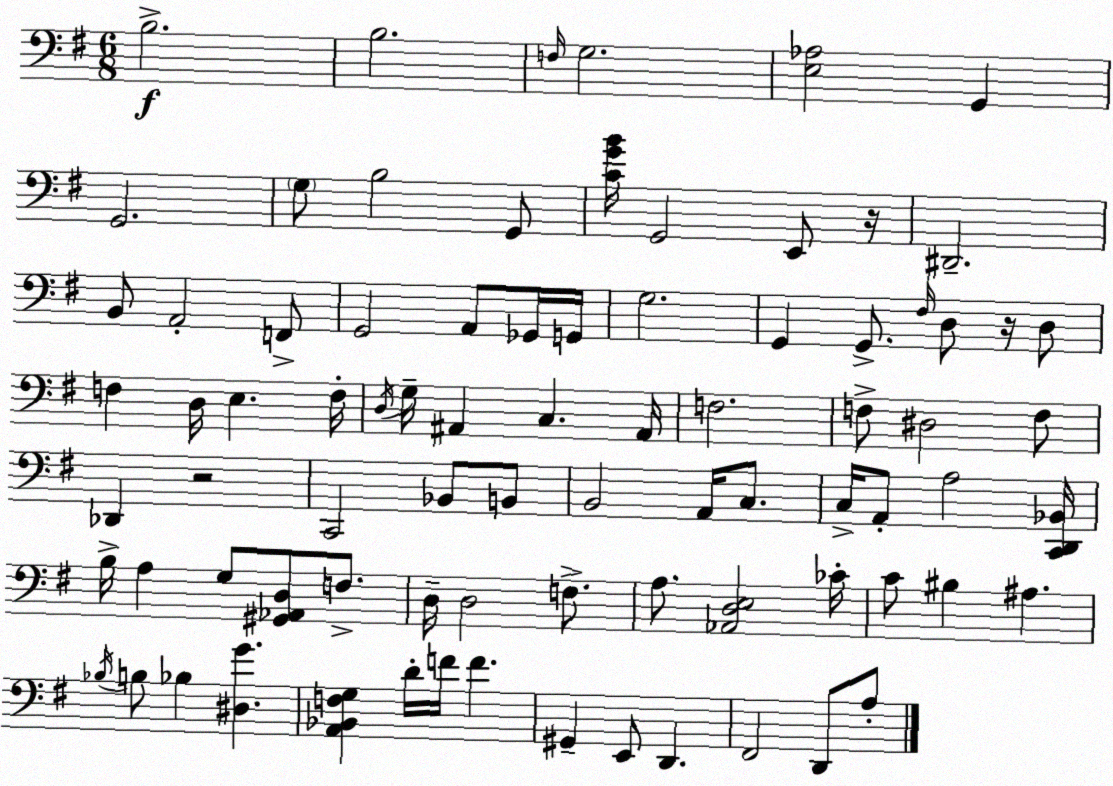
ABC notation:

X:1
T:
M:6/8
L:1/8
K:Em clef=bass
!f!!accent!B,6 | B,6 | {=F,/2} G,6 | [E,_A,]4 G,,2 |
G,,6 | G, B,4 G,, | [CGB]/2 G,,4 E,, z/2 | !tenuto!^D,,6 |
B,, .A,,4 !accent!=F,, | G,,4 A,, _G,,/2 =G,,/2 | G,6 | G,,2 !accent!G,,3/2 {F,/2} D, z/2 D, |
=F,2 D,/2 E,3 .=F,/2 | {/D,/2} !tenuto!G,/2 ^A,,2 C,3 ^A,,/2 | =F,6 | !accent!=F, ^D,4 =F, |
_D,,2 z4 | C,,4 _B,, =B,, | B,,4 A,,/2 C,3/2 | !accent!C,/2 .A,, A,4 [C,,D,,_B,,]/2 |
!accent!B,/2 A,2 G, [^G,,_A,,D,] !accent!=F,3/2 | !tenuto!D,/2 D,4 !accent!=F,3/2 | A,3/2 [_A,,D,E,]4 ._C/2 | C ^B,2 ^A,3 |
{/_B,/2} =B, _B,2 [^D,G]3 | [A,,_B,,=F,G,]2 .D/2 =F/2 =F3 | !tenuto!^G,,2 E,, D,,3 | F,,4 D,, .A, |]